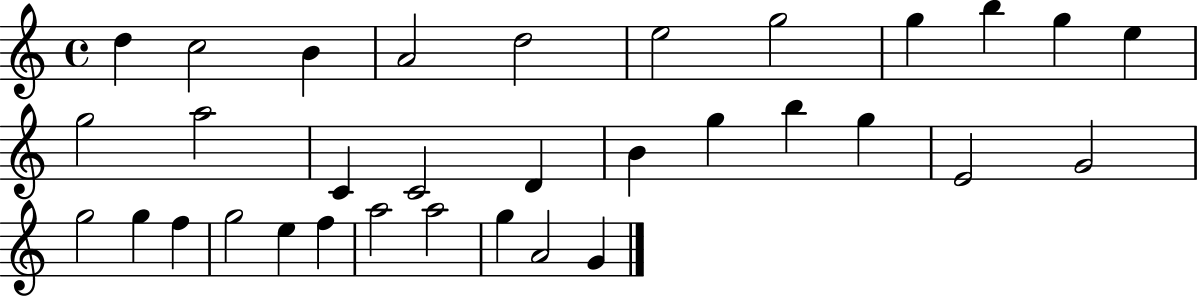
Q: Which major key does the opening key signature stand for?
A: C major